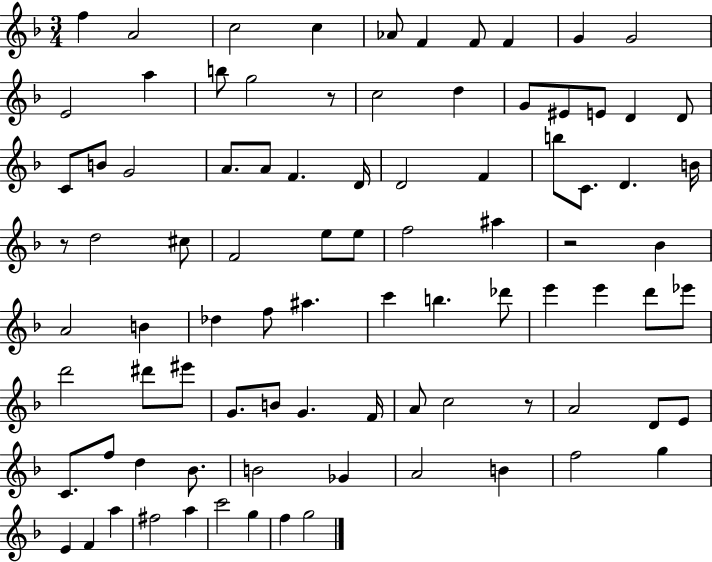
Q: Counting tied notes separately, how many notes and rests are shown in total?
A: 89